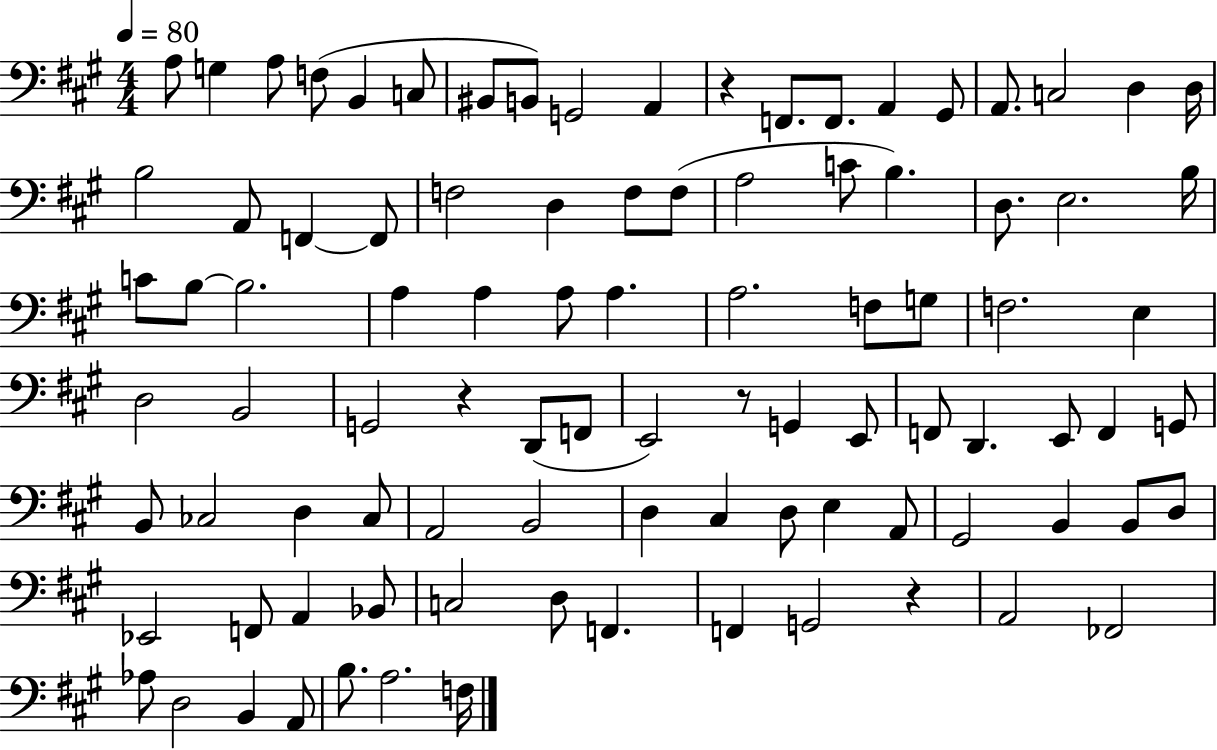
A3/e G3/q A3/e F3/e B2/q C3/e B#2/e B2/e G2/h A2/q R/q F2/e. F2/e. A2/q G#2/e A2/e. C3/h D3/q D3/s B3/h A2/e F2/q F2/e F3/h D3/q F3/e F3/e A3/h C4/e B3/q. D3/e. E3/h. B3/s C4/e B3/e B3/h. A3/q A3/q A3/e A3/q. A3/h. F3/e G3/e F3/h. E3/q D3/h B2/h G2/h R/q D2/e F2/e E2/h R/e G2/q E2/e F2/e D2/q. E2/e F2/q G2/e B2/e Cb3/h D3/q Cb3/e A2/h B2/h D3/q C#3/q D3/e E3/q A2/e G#2/h B2/q B2/e D3/e Eb2/h F2/e A2/q Bb2/e C3/h D3/e F2/q. F2/q G2/h R/q A2/h Fb2/h Ab3/e D3/h B2/q A2/e B3/e. A3/h. F3/s